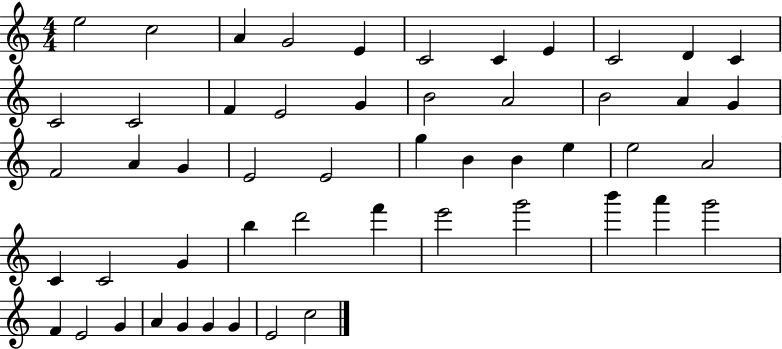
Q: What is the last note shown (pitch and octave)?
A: C5